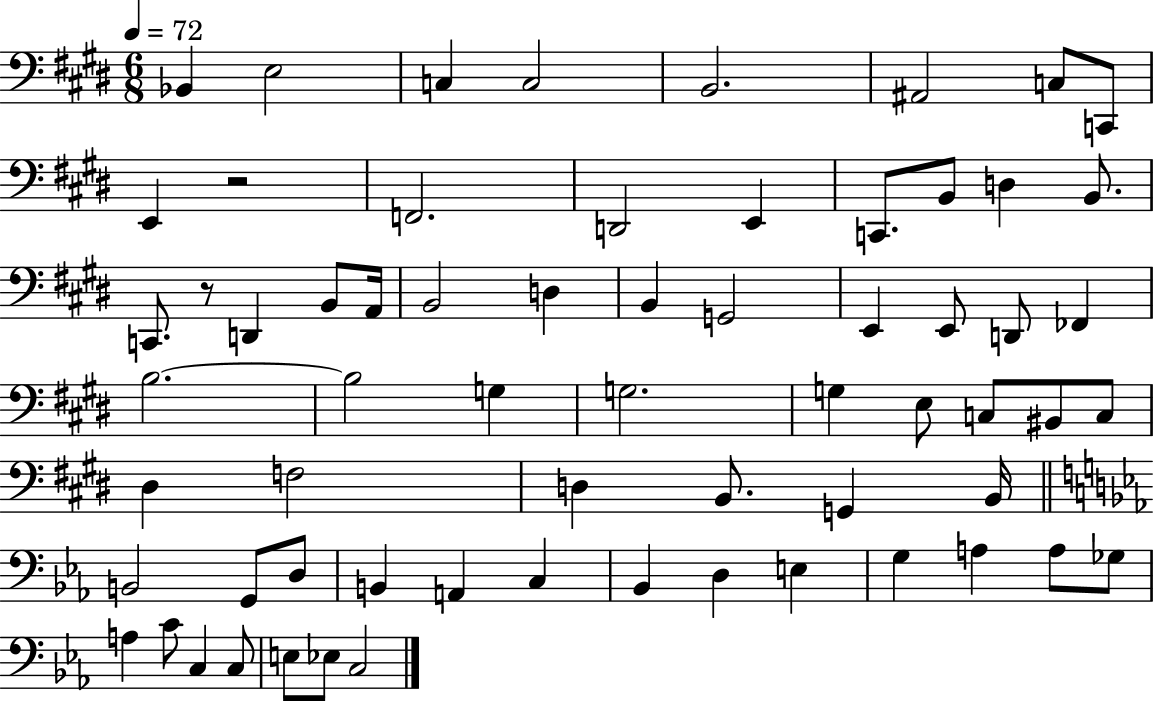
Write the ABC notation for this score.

X:1
T:
M:6/8
L:1/8
Q:1/4=72
K:E clef=bass
_B,,2 E,4 | =C,2 =C,4 | B,,6 | ^A,,4 =C, =C,, |
E,,2 z4 | =F,,6 | =D,,4 E,,2 | =C,,3/2 B,, =D,2 B,,3/2 |
=C,,3/2 z =D,,2 B,, A,,/2 | B,,4 =D,2 | B,,2 =G,,4 | E,,2 E,, =D,, _F,,2 |
B,6- | B,4 =G,2 | =G,6 | =G,2 E, =C, ^B,, =C, |
D,2 =F,4 | =D,2 B,,3/2 =G,,2 B,,/2 ||
K:Cm clef=bass
=B,,4 G,, D, | =B,,2 =A,,2 C,2 | B,,2 D,2 =E,2 | G,2 =A,2 =A, _G, |
=A,2 C C,2 C, | =E, _E, C,4 |]